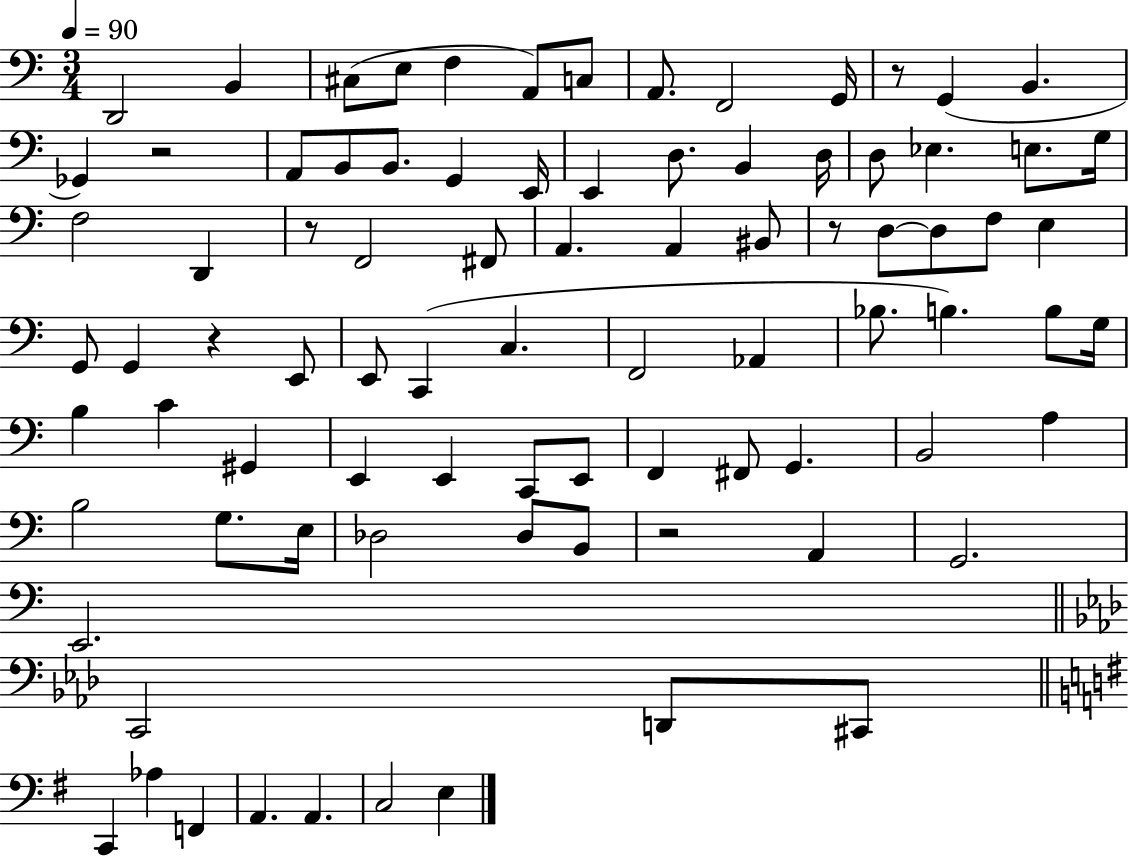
{
  \clef bass
  \numericTimeSignature
  \time 3/4
  \key c \major
  \tempo 4 = 90
  d,2 b,4 | cis8( e8 f4 a,8) c8 | a,8. f,2 g,16 | r8 g,4( b,4. | \break ges,4) r2 | a,8 b,8 b,8. g,4 e,16 | e,4 d8. b,4 d16 | d8 ees4. e8. g16 | \break f2 d,4 | r8 f,2 fis,8 | a,4. a,4 bis,8 | r8 d8~ d8 f8 e4 | \break g,8 g,4 r4 e,8 | e,8 c,4( c4. | f,2 aes,4 | bes8. b4.) b8 g16 | \break b4 c'4 gis,4 | e,4 e,4 c,8 e,8 | f,4 fis,8 g,4. | b,2 a4 | \break b2 g8. e16 | des2 des8 b,8 | r2 a,4 | g,2. | \break e,2. | \bar "||" \break \key aes \major c,2 d,8 cis,8 | \bar "||" \break \key g \major c,4 aes4 f,4 | a,4. a,4. | c2 e4 | \bar "|."
}